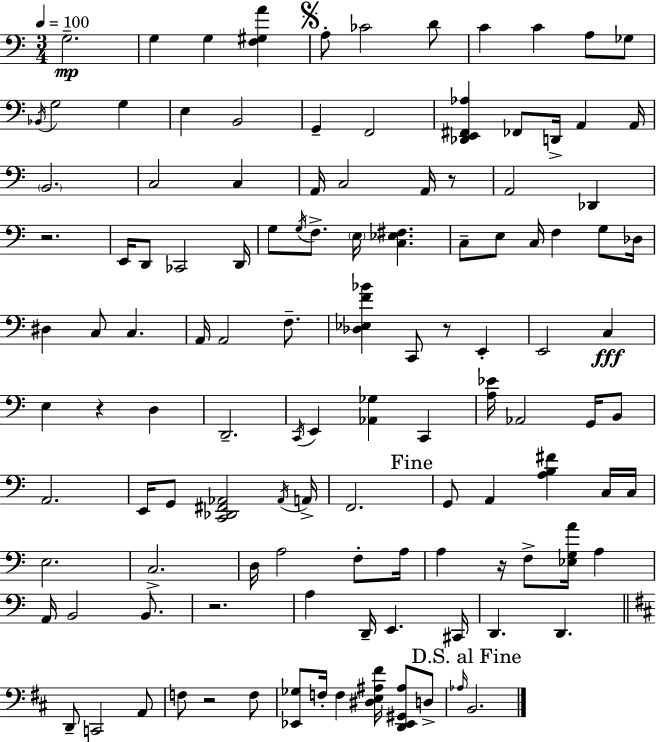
{
  \clef bass
  \numericTimeSignature
  \time 3/4
  \key a \minor
  \tempo 4 = 100
  g2.--\mp | g4 g4 <f gis a'>4 | \mark \markup { \musicglyph "scripts.segno" } a8-. ces'2 d'8 | c'4 c'4 a8 ges8 | \break \acciaccatura { bes,16 } g2 g4 | e4 b,2 | g,4-- f,2 | <des, e, fis, aes>4 fes,8 d,16-> a,4 a,16 | \break \parenthesize b,2. | c2 c4 | a,16 c2 a,16 r8 | a,2 des,4 | \break r2. | e,16 d,8 ces,2 d,16 | g8 \acciaccatura { g16 } f8.-> \parenthesize e16 <c ees fis>4. | c8-- e8 c16 f4 g8 des16 | \break dis4 c8 c4. | a,16 a,2 f8.-- | <des ees f' bes'>4 c,8 r8 e,4-. | e,2 c4\fff | \break e4 r4 d4 | d,2.-- | \acciaccatura { c,16 } e,4 <aes, ges>4 c,4 | <a ees'>16 aes,2 g,16 b,8 | \break a,2. | e,16 g,8 <c, des, fis, aes,>2 \acciaccatura { aes,16 } a,16-> | f,2. | \once \override Score.RehearsalMark.break-visibility = #begin-of-line-invisible \once \override Score.RehearsalMark.self-alignment-X = #RIGHT \mark "Fine" g,8 a,4 <a b fis'>4 c16 c16 | \break e2. | c2.-> | d16 a2 f8-. a16 | a4 r16 f8-> <ees g a'>16 a4 | \break a,16 b,2 b,8. | r2. | a4 d,16-- e,4. cis,16 | d,4. d,4. | \break \bar "||" \break \key d \major d,8-- c,2 a,8 | f8 r2 f8 | <ees, ges>8 f16-. f4 <dis e ais fis'>16 <d, ees, gis, ais>8 d8-> | \grace { aes16 } b,2. | \break \once \override Score.RehearsalMark.break-visibility = #begin-of-line-invisible \once \override Score.RehearsalMark.self-alignment-X = #RIGHT \mark "D.S. al Fine" \bar "|."
}